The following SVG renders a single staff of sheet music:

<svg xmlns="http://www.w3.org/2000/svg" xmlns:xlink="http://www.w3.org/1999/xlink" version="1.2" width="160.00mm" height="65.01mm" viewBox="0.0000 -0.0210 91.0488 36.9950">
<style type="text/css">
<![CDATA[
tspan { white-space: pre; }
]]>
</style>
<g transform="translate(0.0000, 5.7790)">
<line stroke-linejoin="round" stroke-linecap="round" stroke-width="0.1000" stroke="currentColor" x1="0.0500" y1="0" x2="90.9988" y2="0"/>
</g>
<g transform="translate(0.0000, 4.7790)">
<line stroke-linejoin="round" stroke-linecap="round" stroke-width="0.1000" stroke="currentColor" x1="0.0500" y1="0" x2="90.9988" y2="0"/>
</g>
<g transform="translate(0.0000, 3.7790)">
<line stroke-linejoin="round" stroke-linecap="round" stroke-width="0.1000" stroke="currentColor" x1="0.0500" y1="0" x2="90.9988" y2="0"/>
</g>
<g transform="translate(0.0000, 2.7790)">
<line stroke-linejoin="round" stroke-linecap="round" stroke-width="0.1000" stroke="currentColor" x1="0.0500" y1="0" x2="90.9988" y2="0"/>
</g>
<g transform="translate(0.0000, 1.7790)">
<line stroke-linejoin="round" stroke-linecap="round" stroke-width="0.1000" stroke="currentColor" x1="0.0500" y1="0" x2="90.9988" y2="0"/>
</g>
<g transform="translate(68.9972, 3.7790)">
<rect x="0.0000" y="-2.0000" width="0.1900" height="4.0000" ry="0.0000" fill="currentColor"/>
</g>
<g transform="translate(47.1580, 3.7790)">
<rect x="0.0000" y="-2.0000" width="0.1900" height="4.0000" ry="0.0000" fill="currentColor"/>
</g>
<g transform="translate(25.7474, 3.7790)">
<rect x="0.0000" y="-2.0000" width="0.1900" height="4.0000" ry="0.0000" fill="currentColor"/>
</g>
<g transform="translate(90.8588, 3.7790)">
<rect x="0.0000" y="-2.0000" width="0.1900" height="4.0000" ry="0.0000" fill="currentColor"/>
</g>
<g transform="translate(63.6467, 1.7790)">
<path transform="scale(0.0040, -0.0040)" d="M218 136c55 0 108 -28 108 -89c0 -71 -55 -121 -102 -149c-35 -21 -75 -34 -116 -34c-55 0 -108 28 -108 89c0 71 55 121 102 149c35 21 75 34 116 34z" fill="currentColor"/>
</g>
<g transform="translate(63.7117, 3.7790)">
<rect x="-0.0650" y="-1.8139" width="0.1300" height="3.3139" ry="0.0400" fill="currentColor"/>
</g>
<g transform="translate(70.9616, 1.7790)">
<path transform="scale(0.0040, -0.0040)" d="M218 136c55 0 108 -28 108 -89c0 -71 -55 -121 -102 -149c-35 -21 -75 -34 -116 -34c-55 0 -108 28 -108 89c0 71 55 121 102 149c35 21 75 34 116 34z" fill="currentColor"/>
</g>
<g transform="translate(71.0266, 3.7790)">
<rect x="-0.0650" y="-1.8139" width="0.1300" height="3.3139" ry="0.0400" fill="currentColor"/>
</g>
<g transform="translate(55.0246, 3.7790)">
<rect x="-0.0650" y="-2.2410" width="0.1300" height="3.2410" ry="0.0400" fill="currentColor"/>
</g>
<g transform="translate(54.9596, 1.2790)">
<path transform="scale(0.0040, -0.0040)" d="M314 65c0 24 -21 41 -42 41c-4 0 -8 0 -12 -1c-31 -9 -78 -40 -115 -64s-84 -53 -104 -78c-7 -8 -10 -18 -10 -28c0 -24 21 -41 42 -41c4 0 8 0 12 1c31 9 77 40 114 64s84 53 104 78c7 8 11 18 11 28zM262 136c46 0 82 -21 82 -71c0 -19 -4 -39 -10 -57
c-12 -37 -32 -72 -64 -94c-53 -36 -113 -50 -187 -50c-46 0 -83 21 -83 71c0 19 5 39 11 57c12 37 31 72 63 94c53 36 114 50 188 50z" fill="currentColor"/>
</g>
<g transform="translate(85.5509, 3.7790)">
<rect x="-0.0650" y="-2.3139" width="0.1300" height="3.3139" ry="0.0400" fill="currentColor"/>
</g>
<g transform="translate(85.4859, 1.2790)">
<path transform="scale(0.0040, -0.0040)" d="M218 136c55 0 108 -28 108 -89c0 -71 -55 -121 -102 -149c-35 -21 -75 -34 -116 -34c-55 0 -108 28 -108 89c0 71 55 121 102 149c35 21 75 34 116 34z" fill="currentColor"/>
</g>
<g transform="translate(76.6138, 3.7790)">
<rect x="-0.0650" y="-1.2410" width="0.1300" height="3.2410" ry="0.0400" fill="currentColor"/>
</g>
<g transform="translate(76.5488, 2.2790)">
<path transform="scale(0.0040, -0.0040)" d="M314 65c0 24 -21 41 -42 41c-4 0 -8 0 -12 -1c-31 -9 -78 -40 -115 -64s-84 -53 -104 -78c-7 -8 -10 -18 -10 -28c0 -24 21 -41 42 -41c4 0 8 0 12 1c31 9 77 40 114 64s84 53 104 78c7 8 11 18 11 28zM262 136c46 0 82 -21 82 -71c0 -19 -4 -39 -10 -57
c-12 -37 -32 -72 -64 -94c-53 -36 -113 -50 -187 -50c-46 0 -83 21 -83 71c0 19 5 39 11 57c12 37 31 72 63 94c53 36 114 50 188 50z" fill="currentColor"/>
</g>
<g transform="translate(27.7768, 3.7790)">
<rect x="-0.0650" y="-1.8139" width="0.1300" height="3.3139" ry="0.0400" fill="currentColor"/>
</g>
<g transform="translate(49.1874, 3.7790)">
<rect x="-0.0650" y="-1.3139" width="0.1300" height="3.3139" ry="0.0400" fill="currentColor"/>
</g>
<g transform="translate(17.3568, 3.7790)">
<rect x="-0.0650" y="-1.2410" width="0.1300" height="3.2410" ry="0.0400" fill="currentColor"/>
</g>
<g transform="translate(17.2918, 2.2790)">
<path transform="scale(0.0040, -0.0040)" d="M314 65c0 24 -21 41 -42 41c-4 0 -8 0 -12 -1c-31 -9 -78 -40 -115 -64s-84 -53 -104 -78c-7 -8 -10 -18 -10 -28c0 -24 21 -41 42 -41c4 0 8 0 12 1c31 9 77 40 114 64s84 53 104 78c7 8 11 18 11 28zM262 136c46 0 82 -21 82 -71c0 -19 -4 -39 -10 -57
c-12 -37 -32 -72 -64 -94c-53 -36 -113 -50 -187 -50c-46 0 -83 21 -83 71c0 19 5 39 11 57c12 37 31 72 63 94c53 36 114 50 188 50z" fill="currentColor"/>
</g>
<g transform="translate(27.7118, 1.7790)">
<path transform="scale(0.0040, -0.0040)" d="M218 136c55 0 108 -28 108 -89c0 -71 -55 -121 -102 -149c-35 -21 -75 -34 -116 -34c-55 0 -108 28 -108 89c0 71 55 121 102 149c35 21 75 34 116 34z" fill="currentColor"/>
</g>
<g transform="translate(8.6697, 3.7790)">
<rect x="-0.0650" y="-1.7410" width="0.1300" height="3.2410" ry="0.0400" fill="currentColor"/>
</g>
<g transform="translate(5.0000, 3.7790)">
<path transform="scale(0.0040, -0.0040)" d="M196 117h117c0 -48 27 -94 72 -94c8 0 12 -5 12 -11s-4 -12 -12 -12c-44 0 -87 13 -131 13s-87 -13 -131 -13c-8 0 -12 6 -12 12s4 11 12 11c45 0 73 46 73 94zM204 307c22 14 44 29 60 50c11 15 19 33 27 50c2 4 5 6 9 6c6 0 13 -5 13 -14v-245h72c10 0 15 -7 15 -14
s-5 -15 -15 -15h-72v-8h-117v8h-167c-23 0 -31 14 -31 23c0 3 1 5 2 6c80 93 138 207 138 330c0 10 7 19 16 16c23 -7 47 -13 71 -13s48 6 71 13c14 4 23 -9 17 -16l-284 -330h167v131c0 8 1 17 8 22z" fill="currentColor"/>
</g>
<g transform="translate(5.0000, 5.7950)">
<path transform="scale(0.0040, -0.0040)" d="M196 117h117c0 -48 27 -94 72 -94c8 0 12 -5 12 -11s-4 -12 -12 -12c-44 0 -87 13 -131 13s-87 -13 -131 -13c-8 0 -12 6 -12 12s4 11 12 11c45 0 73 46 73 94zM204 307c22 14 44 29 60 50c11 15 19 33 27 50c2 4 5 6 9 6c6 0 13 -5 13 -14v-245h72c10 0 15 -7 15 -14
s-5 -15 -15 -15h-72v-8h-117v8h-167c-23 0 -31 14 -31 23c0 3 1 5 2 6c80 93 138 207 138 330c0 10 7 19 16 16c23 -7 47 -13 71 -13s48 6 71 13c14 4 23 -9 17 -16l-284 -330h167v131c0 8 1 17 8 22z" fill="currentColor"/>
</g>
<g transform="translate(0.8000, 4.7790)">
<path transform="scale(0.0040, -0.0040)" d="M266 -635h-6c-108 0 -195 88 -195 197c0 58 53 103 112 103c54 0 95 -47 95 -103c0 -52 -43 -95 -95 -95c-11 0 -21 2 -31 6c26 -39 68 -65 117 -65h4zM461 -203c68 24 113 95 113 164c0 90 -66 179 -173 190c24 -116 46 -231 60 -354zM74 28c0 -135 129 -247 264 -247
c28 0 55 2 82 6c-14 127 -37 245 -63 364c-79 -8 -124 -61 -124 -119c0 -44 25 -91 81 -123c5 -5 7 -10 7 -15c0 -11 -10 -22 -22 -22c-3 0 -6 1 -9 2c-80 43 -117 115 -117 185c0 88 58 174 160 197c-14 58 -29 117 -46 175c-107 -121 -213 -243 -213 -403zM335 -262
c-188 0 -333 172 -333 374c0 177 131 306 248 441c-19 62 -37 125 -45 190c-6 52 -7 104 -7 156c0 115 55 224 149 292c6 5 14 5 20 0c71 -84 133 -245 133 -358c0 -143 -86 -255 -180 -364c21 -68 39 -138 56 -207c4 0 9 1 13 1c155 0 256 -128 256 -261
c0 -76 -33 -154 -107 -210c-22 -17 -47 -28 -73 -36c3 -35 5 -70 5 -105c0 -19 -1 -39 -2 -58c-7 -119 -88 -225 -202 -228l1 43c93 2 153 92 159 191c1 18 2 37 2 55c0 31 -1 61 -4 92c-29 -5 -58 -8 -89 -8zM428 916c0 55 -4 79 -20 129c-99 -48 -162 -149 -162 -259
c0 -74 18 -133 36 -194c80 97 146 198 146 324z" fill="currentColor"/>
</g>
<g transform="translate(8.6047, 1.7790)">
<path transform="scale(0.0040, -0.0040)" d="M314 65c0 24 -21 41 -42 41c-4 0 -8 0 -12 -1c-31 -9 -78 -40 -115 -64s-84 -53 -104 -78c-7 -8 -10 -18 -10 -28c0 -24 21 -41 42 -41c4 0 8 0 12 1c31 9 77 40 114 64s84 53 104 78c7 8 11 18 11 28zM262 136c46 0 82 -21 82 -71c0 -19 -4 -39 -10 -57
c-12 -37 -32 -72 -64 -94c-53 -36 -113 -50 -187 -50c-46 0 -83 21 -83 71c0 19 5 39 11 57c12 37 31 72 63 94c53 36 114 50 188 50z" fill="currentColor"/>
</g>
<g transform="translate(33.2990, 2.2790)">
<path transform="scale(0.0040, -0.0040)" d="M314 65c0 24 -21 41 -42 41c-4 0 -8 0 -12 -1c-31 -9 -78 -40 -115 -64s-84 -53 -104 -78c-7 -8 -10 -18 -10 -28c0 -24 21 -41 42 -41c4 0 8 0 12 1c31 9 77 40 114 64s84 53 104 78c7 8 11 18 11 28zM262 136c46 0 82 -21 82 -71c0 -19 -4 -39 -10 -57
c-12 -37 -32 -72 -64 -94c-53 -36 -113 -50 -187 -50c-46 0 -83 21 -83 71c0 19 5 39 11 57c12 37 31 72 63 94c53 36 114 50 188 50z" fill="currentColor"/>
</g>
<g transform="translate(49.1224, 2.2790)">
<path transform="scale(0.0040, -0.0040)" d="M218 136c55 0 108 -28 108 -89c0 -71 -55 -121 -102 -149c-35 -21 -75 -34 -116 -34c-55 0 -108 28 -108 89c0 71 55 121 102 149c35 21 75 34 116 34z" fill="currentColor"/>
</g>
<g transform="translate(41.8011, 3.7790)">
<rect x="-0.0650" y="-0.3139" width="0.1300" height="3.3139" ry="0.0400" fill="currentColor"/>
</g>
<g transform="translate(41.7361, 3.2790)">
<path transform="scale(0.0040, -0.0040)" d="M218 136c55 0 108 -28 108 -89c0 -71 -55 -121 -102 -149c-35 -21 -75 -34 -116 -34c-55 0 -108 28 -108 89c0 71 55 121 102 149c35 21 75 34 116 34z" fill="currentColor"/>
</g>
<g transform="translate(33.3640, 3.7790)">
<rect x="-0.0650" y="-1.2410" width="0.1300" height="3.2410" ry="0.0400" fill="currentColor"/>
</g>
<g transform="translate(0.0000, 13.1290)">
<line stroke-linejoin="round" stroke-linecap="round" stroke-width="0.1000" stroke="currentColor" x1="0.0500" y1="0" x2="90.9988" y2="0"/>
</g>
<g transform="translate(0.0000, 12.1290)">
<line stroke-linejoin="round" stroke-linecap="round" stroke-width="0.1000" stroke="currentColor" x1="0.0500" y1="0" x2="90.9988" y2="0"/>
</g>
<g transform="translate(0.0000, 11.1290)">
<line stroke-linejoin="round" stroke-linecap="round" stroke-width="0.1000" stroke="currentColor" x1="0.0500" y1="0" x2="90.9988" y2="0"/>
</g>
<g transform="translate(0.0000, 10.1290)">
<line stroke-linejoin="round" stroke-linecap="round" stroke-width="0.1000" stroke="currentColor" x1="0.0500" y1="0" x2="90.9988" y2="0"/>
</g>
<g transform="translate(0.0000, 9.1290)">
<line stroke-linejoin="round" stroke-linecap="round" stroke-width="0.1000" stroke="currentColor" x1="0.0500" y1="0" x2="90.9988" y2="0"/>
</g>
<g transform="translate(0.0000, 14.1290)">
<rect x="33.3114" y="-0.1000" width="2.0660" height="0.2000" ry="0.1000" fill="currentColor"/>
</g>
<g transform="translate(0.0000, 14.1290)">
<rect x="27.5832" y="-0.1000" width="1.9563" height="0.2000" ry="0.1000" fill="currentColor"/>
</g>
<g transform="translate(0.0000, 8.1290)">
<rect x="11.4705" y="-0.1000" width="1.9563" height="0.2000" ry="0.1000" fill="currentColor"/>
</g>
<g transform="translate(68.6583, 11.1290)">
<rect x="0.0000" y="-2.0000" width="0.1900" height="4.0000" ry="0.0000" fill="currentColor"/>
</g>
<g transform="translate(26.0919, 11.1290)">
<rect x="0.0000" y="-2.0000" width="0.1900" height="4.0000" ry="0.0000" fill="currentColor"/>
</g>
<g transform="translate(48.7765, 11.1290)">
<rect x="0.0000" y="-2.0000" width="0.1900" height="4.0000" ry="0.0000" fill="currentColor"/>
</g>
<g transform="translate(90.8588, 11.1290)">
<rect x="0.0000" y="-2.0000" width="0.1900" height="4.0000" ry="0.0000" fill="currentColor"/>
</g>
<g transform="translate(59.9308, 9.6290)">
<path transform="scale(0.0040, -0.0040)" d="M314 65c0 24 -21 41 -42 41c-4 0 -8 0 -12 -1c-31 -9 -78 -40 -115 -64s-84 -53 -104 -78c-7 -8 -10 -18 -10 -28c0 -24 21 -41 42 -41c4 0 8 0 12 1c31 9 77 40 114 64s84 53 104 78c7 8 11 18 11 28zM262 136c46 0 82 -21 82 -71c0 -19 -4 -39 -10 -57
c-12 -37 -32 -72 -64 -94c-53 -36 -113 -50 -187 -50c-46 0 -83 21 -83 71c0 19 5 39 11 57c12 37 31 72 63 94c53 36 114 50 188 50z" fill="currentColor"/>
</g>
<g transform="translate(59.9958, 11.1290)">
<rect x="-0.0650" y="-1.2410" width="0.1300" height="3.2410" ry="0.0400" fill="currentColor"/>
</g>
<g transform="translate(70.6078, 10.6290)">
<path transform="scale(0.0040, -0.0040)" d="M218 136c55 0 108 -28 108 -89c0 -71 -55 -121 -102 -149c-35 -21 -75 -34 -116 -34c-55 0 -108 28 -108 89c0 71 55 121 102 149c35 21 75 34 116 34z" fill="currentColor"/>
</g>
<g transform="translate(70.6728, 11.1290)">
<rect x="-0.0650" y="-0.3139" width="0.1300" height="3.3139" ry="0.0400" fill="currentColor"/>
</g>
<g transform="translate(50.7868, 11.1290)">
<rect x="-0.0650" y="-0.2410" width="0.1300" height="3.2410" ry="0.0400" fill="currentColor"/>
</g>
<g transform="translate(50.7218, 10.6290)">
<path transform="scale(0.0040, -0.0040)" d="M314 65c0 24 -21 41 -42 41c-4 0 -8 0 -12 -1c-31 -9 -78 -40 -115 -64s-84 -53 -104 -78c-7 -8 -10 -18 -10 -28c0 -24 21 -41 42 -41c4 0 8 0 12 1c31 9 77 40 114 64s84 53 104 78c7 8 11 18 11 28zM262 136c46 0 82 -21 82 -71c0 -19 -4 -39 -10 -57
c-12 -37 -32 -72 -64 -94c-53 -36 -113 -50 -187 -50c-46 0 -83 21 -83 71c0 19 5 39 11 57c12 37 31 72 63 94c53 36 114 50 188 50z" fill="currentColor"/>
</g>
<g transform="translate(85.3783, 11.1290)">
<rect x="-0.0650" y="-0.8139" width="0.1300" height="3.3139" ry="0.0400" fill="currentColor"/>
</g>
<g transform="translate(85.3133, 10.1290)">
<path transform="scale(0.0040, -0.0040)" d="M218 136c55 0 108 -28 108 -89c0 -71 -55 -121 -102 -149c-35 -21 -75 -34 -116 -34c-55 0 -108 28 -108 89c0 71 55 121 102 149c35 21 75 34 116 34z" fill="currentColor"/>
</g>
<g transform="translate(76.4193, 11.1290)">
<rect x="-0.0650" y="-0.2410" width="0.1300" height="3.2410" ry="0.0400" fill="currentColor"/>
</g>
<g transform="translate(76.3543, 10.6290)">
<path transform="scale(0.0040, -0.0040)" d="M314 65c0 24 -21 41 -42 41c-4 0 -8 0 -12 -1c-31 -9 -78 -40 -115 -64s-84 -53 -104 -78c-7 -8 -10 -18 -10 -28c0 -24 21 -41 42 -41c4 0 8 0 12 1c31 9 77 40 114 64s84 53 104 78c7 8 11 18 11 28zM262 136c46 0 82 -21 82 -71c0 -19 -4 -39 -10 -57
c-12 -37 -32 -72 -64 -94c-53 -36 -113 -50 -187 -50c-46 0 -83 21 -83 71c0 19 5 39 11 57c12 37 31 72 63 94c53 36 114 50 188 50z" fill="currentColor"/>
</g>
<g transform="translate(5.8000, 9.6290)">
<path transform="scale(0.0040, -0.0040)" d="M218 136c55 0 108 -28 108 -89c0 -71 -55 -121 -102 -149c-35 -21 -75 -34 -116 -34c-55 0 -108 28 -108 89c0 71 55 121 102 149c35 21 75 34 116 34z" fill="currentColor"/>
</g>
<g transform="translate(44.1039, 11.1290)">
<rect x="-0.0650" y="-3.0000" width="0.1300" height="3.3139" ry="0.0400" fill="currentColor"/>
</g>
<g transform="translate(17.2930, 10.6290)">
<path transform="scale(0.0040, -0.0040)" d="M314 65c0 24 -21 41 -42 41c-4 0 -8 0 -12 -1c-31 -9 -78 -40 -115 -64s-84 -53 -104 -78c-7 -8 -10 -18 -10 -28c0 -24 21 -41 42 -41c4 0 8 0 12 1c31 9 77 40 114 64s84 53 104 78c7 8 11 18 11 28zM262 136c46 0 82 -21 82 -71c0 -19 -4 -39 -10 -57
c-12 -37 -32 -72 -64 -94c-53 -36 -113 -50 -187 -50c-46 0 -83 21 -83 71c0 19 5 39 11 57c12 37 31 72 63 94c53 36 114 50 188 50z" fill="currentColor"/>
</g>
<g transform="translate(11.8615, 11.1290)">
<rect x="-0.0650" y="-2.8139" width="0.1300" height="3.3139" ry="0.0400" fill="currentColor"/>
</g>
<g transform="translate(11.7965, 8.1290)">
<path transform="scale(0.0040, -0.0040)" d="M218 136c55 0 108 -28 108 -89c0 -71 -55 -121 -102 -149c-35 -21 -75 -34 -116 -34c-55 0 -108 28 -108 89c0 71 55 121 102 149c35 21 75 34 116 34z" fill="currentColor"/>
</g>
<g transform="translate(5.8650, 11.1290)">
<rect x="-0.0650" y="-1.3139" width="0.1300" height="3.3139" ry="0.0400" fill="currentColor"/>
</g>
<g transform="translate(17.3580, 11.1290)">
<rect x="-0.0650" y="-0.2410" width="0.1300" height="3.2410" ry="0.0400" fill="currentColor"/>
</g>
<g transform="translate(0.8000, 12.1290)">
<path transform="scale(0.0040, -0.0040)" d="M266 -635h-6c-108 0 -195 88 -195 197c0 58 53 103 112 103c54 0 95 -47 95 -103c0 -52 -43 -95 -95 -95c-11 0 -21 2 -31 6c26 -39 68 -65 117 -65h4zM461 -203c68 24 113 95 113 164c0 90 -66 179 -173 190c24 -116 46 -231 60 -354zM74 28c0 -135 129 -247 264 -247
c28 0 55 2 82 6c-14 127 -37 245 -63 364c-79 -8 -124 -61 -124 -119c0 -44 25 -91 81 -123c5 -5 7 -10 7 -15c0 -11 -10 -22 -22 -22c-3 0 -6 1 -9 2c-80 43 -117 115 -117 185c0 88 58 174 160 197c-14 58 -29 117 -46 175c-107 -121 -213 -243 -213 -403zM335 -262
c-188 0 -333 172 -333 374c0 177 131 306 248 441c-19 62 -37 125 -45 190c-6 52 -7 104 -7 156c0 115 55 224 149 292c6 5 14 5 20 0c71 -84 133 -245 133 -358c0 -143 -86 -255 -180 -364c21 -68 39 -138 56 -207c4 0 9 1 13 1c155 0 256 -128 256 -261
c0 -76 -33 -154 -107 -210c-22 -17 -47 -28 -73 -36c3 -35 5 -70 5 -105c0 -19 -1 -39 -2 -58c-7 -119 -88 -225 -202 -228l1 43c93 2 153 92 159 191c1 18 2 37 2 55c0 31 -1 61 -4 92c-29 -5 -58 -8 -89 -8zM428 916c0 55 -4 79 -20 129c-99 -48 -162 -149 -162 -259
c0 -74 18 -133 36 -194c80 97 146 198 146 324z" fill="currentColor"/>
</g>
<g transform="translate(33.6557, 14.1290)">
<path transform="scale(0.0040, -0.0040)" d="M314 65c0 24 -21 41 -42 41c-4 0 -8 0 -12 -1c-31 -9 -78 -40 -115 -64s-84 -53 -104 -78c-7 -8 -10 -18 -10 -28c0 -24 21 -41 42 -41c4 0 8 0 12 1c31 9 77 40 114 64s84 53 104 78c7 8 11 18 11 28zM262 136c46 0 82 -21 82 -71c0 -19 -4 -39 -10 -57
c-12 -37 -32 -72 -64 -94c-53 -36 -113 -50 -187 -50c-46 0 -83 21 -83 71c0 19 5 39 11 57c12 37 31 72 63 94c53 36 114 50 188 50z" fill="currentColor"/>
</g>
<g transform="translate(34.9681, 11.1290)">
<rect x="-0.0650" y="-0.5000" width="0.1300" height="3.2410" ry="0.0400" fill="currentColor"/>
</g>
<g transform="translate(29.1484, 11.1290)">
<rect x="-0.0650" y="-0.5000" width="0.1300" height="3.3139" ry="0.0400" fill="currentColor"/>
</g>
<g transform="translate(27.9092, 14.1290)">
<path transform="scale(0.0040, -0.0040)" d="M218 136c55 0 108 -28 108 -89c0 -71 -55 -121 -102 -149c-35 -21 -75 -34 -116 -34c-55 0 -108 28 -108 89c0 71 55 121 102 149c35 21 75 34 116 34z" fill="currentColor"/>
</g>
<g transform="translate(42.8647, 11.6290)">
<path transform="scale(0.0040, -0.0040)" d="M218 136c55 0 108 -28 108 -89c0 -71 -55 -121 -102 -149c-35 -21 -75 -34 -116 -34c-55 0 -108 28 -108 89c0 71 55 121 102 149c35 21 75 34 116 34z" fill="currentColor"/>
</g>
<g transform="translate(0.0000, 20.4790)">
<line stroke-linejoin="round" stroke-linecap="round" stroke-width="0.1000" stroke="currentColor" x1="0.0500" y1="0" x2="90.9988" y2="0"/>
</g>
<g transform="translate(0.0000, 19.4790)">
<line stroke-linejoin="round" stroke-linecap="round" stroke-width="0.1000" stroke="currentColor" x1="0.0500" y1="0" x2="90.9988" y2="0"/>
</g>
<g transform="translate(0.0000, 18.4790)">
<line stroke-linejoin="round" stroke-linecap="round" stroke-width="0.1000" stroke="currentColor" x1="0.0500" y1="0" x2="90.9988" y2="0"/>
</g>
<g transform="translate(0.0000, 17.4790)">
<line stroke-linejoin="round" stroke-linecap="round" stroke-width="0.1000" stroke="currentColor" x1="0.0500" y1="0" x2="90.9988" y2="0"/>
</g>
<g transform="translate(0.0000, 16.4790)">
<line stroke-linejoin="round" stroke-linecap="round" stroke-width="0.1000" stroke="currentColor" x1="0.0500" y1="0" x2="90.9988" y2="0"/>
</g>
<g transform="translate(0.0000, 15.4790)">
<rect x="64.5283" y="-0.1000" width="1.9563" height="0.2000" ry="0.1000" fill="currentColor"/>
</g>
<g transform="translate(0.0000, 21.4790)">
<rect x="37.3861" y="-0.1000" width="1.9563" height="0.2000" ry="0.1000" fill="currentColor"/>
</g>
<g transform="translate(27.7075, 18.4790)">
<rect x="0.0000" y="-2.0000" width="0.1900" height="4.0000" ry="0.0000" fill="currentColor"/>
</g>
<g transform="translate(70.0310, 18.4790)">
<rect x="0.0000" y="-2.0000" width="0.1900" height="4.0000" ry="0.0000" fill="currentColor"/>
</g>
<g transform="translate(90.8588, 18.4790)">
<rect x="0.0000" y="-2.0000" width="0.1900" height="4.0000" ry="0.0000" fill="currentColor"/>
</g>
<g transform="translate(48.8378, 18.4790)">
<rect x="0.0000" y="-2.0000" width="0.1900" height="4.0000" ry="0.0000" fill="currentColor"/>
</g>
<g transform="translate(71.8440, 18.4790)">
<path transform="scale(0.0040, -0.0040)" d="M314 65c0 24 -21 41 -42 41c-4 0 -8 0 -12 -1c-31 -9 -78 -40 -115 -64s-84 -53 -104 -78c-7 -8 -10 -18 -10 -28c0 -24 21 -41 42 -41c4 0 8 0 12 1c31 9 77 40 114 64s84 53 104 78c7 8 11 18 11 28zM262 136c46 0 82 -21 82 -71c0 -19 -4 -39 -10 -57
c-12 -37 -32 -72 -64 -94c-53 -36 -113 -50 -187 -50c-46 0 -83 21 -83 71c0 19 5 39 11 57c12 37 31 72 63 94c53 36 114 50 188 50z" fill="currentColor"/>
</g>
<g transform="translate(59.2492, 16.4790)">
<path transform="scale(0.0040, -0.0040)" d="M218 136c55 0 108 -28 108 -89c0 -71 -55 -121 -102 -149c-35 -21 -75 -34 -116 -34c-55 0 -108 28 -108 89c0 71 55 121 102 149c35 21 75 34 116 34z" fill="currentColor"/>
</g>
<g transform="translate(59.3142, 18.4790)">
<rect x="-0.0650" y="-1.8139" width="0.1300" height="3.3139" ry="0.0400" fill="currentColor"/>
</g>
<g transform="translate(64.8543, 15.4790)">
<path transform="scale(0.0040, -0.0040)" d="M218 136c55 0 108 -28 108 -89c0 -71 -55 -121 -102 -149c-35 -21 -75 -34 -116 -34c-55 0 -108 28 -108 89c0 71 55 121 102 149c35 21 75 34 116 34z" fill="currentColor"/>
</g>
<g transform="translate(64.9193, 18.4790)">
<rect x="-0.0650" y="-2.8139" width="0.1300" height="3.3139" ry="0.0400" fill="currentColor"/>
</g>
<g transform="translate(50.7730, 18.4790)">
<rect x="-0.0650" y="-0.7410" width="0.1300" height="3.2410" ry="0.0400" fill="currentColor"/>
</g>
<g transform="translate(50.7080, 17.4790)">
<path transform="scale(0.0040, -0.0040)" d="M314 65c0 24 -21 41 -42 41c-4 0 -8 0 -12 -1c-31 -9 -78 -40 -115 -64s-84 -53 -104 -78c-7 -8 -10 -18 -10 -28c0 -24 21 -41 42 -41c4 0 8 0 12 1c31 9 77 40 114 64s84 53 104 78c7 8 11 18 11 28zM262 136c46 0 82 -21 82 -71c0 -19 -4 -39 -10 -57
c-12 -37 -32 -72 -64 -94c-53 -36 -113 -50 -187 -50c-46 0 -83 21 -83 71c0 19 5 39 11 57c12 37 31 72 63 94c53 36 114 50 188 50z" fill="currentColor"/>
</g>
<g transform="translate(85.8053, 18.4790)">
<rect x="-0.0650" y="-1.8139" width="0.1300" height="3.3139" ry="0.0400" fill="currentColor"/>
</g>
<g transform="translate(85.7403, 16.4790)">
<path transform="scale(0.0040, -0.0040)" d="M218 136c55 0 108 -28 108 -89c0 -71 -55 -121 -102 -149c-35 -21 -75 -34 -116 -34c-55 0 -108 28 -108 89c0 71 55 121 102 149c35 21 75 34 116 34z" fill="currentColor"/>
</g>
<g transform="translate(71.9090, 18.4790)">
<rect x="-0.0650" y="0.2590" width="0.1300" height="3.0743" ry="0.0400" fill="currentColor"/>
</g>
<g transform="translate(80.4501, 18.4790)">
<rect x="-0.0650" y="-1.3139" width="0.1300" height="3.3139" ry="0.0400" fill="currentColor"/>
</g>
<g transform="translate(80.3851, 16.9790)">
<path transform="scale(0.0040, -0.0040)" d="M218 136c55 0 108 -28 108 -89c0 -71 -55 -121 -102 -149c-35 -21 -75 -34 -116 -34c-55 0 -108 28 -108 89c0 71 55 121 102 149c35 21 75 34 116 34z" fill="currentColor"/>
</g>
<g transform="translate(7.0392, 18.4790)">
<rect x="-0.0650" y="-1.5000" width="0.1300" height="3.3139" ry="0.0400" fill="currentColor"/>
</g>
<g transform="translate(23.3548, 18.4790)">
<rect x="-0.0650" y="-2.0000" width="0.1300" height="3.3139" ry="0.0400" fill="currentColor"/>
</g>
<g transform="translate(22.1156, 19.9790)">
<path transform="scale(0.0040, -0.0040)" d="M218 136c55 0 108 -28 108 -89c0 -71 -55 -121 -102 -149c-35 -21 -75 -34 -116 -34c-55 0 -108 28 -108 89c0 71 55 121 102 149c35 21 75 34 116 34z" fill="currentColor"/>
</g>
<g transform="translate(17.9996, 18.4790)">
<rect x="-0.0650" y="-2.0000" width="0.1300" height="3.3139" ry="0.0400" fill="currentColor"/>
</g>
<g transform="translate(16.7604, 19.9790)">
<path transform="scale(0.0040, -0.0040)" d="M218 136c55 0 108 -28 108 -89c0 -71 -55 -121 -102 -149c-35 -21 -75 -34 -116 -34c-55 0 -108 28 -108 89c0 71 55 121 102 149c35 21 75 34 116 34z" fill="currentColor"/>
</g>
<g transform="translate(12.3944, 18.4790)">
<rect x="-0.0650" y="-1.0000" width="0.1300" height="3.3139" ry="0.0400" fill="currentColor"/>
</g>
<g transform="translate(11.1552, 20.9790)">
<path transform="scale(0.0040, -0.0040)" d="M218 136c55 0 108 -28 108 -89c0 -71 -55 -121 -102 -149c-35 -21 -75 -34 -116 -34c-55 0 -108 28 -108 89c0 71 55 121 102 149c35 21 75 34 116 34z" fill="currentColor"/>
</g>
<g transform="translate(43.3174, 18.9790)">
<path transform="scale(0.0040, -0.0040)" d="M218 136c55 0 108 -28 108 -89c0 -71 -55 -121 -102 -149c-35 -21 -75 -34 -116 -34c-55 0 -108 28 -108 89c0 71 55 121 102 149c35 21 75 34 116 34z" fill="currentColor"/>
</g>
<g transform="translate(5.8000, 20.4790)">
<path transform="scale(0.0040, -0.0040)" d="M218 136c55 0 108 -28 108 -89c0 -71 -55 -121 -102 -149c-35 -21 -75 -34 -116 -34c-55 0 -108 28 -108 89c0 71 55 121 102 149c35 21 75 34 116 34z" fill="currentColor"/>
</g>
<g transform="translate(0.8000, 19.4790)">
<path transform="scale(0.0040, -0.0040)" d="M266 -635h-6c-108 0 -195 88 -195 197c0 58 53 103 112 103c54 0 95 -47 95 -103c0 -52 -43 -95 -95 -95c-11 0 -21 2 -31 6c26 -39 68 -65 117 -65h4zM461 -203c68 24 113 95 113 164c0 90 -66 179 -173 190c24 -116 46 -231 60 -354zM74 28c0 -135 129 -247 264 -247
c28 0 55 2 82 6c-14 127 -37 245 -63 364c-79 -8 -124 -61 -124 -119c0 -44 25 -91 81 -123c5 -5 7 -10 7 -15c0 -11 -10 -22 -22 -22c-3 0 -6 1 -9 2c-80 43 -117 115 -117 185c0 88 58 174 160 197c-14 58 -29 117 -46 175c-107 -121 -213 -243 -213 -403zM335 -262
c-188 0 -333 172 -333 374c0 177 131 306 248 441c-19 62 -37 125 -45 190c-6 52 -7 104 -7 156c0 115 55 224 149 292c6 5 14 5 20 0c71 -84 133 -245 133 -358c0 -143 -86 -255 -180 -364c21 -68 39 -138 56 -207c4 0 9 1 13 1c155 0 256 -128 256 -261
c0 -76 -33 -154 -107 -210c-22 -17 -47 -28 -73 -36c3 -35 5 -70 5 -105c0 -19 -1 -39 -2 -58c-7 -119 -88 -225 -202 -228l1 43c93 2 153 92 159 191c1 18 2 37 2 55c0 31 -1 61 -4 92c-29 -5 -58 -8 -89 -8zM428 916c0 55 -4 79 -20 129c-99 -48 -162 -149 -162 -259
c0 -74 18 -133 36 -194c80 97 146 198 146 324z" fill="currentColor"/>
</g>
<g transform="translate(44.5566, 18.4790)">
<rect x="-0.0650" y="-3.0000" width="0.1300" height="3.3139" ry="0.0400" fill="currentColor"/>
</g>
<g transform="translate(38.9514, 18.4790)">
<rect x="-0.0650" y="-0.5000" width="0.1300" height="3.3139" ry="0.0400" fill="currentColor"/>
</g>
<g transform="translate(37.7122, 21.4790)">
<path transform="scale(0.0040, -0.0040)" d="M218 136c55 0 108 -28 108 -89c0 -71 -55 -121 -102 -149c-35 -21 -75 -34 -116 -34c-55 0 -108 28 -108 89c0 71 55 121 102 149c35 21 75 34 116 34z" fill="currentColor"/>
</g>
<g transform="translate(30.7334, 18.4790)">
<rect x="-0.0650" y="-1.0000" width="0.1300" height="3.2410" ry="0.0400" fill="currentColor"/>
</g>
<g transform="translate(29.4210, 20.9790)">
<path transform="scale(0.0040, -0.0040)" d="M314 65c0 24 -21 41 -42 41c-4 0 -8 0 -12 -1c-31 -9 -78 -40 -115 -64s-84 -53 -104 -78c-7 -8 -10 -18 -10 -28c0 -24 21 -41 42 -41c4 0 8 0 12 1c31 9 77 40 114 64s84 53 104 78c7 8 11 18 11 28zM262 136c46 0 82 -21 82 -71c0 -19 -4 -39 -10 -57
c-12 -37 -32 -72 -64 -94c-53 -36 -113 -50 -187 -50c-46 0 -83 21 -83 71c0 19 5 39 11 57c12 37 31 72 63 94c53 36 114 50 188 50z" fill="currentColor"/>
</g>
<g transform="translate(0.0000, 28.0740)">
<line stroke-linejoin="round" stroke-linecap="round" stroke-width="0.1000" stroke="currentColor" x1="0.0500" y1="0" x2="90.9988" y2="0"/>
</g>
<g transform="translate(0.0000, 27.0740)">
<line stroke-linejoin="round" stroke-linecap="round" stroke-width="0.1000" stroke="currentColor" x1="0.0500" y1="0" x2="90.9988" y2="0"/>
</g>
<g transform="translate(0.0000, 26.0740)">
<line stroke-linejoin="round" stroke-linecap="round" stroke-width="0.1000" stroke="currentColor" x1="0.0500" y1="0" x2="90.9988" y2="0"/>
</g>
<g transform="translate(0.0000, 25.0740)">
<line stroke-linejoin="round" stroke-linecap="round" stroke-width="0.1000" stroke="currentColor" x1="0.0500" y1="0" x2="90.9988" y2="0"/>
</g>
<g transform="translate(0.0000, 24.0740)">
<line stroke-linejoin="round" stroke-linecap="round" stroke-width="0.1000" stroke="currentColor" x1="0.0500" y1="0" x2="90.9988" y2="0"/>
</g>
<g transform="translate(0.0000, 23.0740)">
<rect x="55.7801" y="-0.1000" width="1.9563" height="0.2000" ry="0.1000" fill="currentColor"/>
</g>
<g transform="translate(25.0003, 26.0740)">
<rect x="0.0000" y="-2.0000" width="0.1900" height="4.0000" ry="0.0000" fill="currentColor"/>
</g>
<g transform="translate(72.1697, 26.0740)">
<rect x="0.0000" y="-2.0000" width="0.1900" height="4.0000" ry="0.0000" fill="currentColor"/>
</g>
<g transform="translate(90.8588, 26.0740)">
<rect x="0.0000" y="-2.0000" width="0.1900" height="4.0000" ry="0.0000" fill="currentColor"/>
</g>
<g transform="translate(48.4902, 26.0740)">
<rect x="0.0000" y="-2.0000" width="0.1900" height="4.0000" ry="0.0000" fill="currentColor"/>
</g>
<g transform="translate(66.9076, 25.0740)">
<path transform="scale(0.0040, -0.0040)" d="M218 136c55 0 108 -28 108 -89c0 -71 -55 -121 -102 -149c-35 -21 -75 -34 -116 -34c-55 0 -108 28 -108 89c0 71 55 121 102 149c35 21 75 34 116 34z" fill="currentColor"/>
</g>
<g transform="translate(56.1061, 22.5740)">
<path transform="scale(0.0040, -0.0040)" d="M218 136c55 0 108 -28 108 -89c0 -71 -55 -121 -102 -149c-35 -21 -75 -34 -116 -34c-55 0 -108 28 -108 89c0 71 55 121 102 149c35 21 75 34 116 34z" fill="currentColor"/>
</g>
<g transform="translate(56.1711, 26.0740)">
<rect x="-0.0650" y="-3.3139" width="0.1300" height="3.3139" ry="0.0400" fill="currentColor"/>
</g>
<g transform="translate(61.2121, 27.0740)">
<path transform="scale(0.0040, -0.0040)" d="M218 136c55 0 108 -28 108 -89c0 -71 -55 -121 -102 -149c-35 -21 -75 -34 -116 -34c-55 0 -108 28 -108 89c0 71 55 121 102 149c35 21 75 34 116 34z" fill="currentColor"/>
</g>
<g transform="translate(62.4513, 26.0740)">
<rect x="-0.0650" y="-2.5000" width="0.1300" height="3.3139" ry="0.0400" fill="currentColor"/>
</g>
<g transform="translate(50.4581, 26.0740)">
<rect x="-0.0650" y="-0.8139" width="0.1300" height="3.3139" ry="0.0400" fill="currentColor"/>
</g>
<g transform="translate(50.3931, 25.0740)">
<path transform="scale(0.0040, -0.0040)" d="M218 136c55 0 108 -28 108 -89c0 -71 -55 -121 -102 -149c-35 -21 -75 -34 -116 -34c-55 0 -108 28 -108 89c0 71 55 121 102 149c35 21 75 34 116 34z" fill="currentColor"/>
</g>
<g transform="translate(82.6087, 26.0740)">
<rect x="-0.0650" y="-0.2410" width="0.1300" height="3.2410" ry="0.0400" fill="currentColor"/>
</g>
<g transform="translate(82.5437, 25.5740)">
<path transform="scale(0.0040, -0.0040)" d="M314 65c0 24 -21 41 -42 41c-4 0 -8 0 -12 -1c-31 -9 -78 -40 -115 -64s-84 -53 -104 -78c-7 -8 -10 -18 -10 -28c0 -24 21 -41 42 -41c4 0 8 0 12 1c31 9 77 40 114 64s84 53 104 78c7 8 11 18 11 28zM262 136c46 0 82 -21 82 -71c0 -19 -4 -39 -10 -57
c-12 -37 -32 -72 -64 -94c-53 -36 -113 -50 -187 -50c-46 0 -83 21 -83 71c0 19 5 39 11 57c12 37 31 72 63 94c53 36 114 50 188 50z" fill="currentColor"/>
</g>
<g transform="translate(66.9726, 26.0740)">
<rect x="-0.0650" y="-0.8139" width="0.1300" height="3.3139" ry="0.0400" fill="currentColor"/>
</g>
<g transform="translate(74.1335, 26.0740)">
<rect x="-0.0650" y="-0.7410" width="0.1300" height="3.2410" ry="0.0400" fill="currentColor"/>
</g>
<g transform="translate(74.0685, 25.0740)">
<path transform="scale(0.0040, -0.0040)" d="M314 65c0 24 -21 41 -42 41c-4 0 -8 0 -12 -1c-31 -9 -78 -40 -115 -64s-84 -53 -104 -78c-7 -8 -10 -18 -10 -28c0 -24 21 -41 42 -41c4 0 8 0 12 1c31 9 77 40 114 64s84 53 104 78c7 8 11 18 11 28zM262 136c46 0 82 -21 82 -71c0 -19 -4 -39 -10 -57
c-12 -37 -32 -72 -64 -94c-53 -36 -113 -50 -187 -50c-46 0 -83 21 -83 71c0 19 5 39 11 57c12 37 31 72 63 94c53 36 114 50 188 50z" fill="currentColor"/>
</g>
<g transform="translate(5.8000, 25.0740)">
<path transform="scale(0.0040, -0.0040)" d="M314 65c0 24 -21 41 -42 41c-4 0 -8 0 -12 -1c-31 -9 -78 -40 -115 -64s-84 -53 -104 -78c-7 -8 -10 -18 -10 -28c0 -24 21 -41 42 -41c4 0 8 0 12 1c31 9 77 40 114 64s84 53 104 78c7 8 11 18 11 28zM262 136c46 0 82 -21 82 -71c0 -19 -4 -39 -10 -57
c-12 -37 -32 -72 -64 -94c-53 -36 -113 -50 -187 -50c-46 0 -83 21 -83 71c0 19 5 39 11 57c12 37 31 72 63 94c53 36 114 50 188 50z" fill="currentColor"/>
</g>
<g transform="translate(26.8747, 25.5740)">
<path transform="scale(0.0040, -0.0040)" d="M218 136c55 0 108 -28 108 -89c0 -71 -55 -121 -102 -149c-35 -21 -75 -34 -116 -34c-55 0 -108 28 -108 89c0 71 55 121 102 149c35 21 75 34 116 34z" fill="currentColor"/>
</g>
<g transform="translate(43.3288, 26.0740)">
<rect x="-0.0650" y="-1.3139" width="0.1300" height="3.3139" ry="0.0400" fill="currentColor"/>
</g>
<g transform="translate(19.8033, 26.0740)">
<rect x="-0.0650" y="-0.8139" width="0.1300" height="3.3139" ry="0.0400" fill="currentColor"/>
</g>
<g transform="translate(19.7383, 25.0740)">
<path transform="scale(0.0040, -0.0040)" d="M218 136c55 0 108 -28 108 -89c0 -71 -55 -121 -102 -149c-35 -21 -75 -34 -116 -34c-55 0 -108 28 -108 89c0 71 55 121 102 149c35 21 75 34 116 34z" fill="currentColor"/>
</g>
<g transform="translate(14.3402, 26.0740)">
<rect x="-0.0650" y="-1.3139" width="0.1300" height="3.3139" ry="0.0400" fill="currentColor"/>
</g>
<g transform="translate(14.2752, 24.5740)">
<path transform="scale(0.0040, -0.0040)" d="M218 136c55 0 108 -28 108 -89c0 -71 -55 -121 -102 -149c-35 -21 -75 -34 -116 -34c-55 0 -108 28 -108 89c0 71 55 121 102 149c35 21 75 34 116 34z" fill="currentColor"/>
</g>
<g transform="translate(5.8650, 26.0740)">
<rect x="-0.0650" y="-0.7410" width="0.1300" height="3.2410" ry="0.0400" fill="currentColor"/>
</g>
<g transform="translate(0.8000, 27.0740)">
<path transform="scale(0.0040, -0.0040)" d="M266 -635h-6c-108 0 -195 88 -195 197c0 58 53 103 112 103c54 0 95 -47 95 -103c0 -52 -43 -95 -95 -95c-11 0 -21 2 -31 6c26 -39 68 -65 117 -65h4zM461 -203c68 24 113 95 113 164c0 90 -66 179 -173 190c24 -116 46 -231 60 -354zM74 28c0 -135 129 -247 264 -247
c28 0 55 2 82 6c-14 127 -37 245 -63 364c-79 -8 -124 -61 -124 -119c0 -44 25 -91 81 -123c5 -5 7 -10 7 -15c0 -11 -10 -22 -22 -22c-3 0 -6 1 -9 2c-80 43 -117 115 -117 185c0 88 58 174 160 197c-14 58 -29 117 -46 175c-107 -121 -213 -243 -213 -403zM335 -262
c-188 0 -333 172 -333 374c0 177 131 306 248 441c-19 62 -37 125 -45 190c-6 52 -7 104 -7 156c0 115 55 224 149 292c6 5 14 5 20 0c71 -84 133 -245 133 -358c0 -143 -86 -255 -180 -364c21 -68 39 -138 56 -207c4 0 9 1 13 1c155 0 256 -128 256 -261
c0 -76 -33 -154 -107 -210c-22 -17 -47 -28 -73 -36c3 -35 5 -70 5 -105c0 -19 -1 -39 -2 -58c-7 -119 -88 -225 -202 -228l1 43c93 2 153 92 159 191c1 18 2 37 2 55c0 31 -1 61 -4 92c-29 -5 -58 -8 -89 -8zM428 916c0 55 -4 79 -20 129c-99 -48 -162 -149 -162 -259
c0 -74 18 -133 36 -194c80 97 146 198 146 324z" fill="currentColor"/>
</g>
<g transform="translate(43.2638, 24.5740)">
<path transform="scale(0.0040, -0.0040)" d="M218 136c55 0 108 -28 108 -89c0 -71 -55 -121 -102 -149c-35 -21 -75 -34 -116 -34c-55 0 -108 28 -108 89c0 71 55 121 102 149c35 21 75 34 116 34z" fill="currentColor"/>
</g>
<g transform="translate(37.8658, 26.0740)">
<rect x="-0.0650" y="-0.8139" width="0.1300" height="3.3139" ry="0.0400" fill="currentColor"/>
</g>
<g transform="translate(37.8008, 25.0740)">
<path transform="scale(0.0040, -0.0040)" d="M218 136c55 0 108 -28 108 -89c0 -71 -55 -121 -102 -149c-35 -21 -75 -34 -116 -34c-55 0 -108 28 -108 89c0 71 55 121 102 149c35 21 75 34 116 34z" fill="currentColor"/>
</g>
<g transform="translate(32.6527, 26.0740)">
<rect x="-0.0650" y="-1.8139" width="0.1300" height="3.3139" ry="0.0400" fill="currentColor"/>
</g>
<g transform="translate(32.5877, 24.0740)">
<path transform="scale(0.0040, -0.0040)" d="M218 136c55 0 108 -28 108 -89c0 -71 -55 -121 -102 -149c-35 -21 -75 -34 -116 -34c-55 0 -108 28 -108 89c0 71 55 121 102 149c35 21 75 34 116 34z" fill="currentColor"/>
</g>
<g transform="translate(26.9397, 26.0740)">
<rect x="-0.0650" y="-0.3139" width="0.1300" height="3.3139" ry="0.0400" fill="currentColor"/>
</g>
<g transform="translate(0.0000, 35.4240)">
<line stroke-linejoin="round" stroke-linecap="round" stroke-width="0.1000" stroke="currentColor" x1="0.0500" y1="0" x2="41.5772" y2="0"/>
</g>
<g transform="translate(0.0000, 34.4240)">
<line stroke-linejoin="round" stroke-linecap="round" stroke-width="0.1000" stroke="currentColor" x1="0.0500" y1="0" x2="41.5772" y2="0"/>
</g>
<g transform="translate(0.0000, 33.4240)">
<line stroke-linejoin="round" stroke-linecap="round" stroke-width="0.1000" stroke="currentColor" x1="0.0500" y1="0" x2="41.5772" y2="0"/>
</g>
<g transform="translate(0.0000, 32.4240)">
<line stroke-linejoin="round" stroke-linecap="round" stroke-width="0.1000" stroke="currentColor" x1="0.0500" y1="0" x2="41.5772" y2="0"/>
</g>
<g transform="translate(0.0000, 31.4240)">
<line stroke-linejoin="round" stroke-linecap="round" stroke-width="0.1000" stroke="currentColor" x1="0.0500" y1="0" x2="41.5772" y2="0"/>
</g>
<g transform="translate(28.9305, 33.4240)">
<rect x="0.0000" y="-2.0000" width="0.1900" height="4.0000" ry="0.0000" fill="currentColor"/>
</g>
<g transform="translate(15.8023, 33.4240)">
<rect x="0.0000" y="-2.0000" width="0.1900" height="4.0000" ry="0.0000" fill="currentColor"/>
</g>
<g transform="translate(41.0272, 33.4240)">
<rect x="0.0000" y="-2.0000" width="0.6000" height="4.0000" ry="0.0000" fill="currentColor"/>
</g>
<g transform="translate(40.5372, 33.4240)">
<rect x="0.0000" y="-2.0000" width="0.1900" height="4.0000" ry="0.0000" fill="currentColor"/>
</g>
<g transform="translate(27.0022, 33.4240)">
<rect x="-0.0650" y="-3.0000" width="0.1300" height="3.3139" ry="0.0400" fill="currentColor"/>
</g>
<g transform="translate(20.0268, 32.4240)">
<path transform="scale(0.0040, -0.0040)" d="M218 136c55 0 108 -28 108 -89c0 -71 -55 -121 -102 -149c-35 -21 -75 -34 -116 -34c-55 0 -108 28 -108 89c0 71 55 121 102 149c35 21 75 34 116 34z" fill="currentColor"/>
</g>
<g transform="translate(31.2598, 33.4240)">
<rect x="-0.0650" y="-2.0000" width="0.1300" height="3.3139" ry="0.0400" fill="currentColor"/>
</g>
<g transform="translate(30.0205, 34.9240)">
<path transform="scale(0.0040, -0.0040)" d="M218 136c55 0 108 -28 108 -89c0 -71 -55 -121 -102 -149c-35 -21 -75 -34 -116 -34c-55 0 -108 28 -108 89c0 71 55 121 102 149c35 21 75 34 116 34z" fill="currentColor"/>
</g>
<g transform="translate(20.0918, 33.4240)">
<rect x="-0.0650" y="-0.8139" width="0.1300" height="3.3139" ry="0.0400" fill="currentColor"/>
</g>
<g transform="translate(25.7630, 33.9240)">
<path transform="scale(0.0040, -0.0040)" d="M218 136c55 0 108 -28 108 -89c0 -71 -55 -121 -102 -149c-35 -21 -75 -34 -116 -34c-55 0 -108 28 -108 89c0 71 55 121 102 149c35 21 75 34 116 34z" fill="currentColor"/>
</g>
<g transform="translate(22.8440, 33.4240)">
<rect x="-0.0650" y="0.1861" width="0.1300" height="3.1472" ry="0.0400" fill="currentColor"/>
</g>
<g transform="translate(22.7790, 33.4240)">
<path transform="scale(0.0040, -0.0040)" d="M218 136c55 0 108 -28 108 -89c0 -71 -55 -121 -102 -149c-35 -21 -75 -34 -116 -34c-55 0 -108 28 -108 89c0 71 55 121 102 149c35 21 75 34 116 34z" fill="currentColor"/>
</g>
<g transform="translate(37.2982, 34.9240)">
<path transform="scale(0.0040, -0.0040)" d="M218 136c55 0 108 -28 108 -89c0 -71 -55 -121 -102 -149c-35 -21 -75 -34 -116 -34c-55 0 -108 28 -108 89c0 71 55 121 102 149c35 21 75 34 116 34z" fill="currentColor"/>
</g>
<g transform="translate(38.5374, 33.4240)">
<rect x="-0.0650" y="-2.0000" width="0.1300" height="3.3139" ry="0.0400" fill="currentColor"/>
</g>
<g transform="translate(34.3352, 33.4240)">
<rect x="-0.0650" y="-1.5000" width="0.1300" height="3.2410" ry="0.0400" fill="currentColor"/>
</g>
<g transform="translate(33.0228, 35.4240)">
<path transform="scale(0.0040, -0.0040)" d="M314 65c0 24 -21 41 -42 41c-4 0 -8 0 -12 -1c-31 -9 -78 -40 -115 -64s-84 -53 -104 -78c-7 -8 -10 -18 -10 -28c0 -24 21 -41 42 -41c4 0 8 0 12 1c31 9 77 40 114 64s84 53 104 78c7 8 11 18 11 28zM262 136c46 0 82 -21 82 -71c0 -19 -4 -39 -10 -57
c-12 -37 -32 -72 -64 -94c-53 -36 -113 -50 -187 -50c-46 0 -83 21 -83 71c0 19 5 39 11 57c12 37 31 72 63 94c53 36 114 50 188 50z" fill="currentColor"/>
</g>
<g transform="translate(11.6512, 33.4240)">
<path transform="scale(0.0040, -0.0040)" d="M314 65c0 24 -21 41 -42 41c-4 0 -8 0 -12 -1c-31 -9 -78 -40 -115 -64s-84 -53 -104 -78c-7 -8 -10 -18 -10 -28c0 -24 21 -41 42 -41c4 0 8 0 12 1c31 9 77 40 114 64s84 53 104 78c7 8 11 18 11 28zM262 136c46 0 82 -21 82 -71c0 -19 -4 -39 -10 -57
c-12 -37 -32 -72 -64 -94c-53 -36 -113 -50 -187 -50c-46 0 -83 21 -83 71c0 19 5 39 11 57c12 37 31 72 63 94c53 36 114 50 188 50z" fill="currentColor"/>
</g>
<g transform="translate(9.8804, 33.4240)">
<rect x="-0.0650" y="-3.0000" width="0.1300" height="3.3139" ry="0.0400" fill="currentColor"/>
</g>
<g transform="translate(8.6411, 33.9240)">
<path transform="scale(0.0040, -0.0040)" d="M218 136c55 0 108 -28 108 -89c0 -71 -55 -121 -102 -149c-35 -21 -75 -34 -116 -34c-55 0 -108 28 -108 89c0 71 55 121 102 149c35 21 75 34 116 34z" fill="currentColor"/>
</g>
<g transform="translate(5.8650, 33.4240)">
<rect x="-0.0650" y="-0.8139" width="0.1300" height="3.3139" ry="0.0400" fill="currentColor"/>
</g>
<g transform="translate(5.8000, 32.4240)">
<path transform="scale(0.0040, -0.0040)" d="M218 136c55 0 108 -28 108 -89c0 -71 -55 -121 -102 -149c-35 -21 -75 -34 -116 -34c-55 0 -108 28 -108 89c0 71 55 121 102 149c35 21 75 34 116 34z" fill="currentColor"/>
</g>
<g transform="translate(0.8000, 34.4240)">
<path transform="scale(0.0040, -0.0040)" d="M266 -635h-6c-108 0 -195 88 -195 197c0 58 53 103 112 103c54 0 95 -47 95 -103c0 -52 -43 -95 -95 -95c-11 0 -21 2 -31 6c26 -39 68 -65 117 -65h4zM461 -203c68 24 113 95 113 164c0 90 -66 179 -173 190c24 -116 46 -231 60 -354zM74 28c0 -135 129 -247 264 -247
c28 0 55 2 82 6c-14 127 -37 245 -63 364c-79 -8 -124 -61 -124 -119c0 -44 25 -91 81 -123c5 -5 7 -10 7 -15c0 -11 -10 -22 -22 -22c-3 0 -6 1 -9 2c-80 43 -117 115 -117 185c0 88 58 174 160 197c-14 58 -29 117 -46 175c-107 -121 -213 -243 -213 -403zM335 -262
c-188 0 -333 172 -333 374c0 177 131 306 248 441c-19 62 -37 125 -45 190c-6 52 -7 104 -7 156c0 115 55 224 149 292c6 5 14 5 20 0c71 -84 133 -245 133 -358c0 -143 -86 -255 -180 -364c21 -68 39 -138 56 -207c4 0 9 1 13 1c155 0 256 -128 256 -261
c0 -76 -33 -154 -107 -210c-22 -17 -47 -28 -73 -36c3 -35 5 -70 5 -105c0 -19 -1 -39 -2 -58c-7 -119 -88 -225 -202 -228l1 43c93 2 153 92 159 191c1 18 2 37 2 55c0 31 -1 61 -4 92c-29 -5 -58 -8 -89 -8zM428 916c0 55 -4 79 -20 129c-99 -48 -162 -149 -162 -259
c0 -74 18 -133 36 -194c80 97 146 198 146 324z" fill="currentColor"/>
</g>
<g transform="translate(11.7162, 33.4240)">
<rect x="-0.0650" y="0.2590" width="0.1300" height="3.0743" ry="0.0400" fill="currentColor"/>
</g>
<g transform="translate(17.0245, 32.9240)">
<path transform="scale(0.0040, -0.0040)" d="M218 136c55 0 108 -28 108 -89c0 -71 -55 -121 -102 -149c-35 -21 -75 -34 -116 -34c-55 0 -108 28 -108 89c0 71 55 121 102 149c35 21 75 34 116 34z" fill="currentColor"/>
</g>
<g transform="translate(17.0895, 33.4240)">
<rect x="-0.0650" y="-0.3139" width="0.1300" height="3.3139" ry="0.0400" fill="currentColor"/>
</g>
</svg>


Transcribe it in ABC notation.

X:1
T:
M:4/4
L:1/8
K:C
f4 e4 | f2 e4 c2 | e2 g4 f2 | f2 e4 g2 |
e2 a2 c4 | C2 C4 A2 | c4 e4 | c2 c4 d2 |
E2 D2 F2 F2 | D4 C2 A2 | d4 f2 a2 | B4 e2 f2 |
d4 e2 d2 | c2 f2 d2 e2 | d2 b2 G2 d2 | d4 c4 |
d2 A2 B4 | c2 d2 B2 A2 | F2 E4 F2 |]